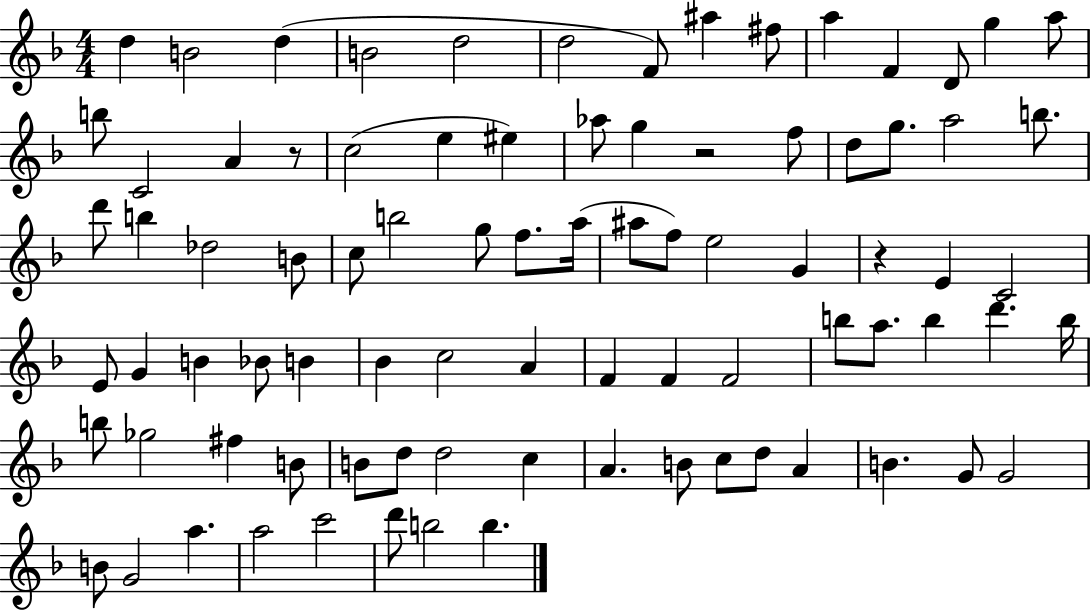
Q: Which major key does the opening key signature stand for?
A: F major